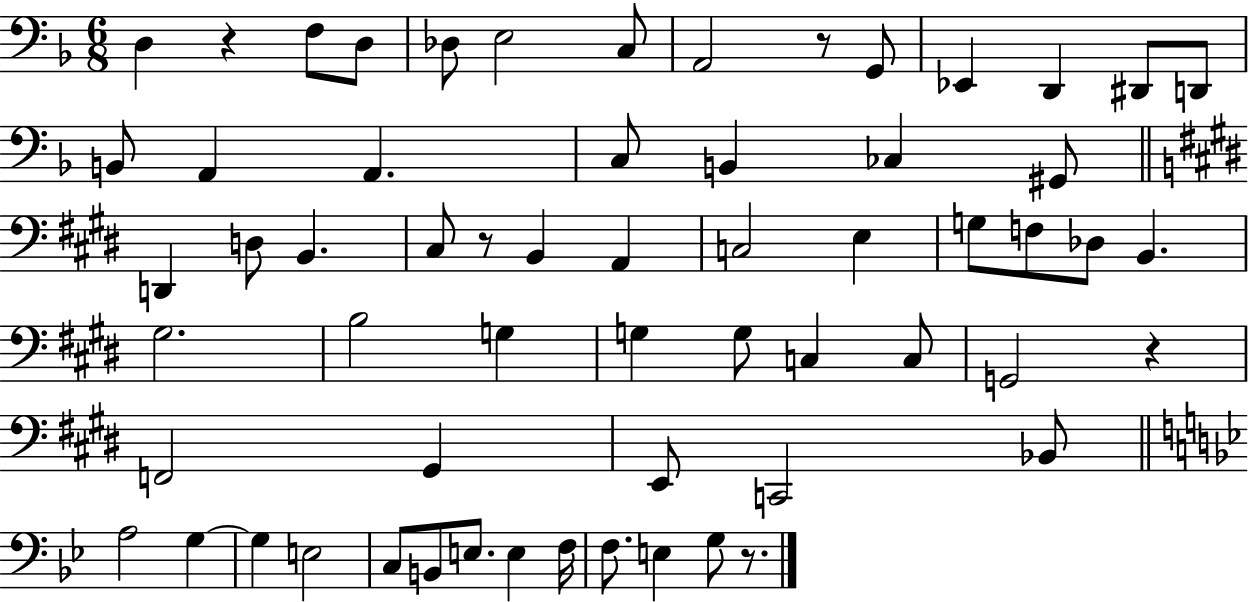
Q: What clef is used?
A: bass